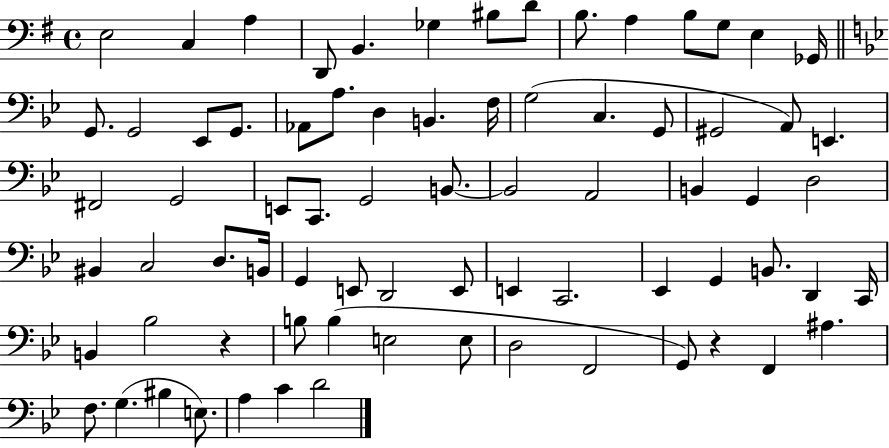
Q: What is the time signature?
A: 4/4